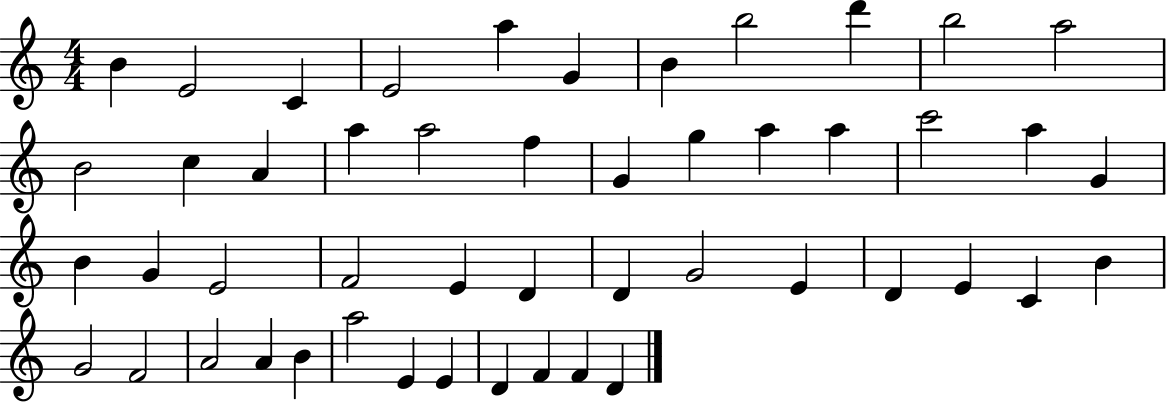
X:1
T:
M:4/4
L:1/8
K:C
B2 E4 C2 | E4 a2 G2 | B2 b4 d'2 | b4 a4 |
B4 c2 A2 | a2 a4 f2 | G2 g2 a2 a2 | c'4 a2 G2 |
B2 G2 E4 | F4 E2 D2 | D2 G4 E2 | D2 E2 C2 B2 |
G4 F4 | A4 A2 B2 | a4 E2 E2 | D2 F2 F2 D2 |]